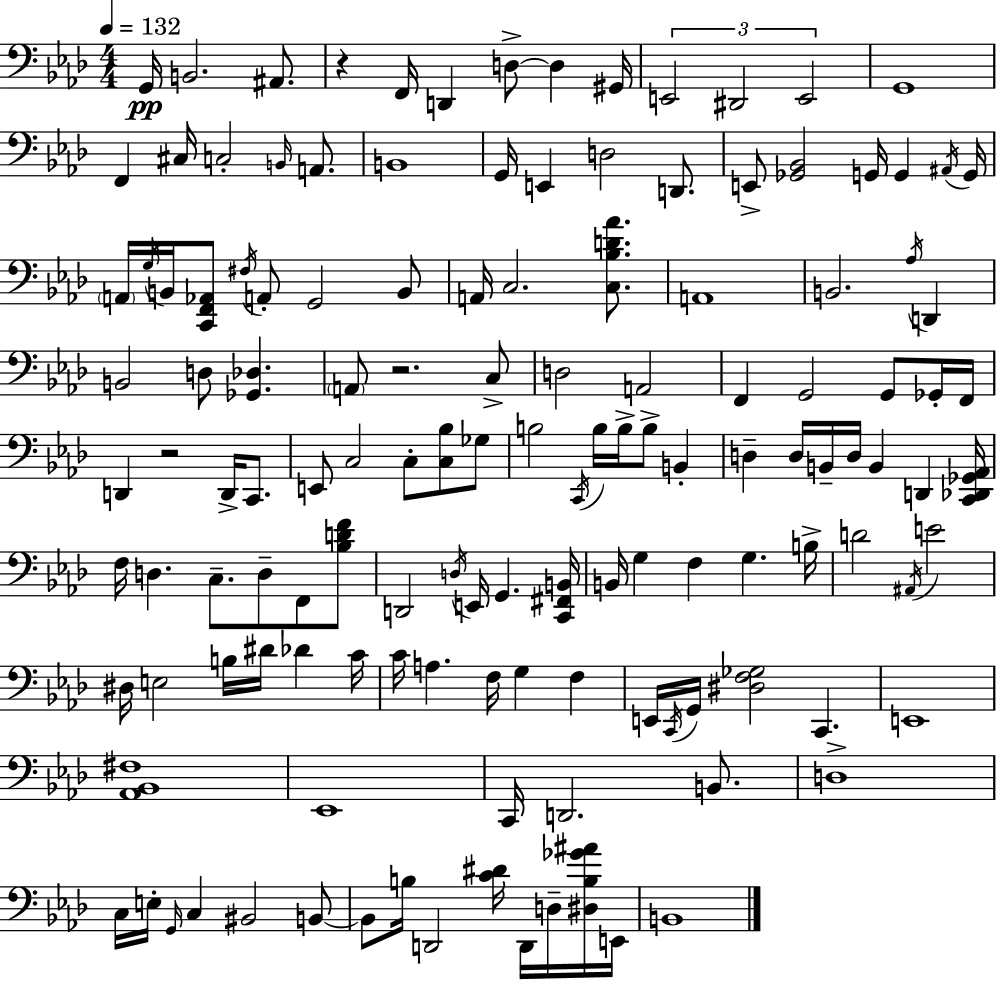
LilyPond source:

{
  \clef bass
  \numericTimeSignature
  \time 4/4
  \key f \minor
  \tempo 4 = 132
  g,16\pp b,2. ais,8. | r4 f,16 d,4 d8->~ d4 gis,16 | \tuplet 3/2 { e,2 dis,2 e,2 } | g,1 | \break f,4 cis16 c2-. \grace { b,16 } a,8. | b,1 | g,16 e,4 d2 d,8. | e,8-> <ges, bes,>2 g,16 g,4 \acciaccatura { ais,16 } g,16 | \break \parenthesize a,16 \acciaccatura { g16 } b,16 <c, f, aes,>8 \acciaccatura { fis16 } a,8-. g,2 b,8 | a,16 c2. <c bes d' aes'>8. | a,1 | b,2. \acciaccatura { aes16 } d,4 | \break b,2 d8 <ges, des>4. | \parenthesize a,8 r2. c8-> | d2 a,2 | f,4 g,2 g,8 ges,16-. f,16 | \break d,4 r2 d,16-> c,8. | e,8 c2 c8-. <c bes>8 ges8 | b2 \acciaccatura { c,16 } b16 b16-> b8-> b,4-. | d4-- d16 b,16-- d16 b,4 d,4 <c, des, ges, aes,>16 | \break f16 d4. c8.-- d8-- f,8 <bes d' f'>8 | d,2 \acciaccatura { d16 } e,16 g,4. <c, fis, b,>16 | b,16 g4 f4 g4. b16-> | d'2 \acciaccatura { ais,16 } e'2 | \break dis16 e2 b16 dis'16 des'4 c'16 | c'16 a4. f16 g4 f4 | e,16 \acciaccatura { c,16 } g,16 <dis f ges>2 c,4. | e,1 | \break <aes, bes, fis>1 | ees,1 | c,16 d,2. b,8. | d1-> | \break c16 e16-. \grace { g,16 } c4 bis,2 b,8~ | b,8 b16 d,2 <c' dis'>16 d,16 d16-- <dis b ges' ais'>16 e,16 | b,1 | \bar "|."
}